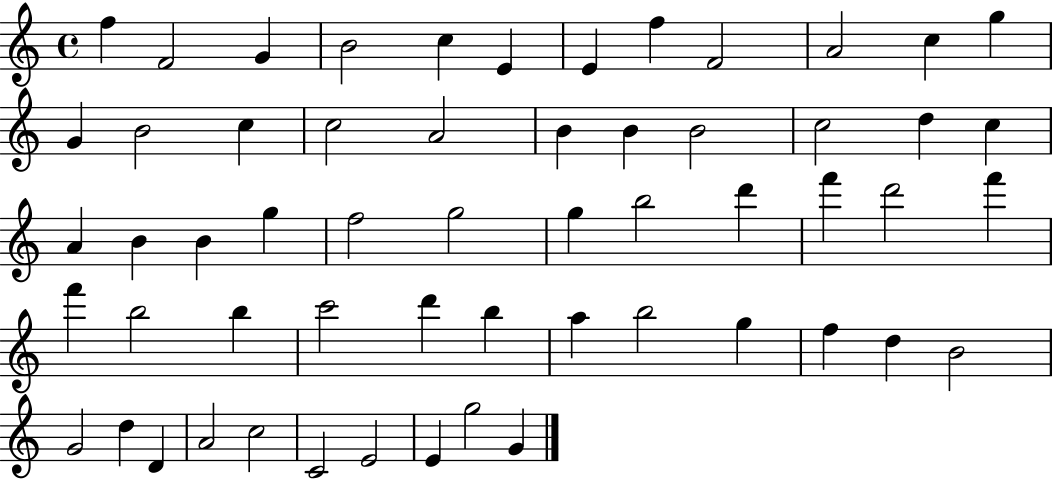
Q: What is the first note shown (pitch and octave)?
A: F5